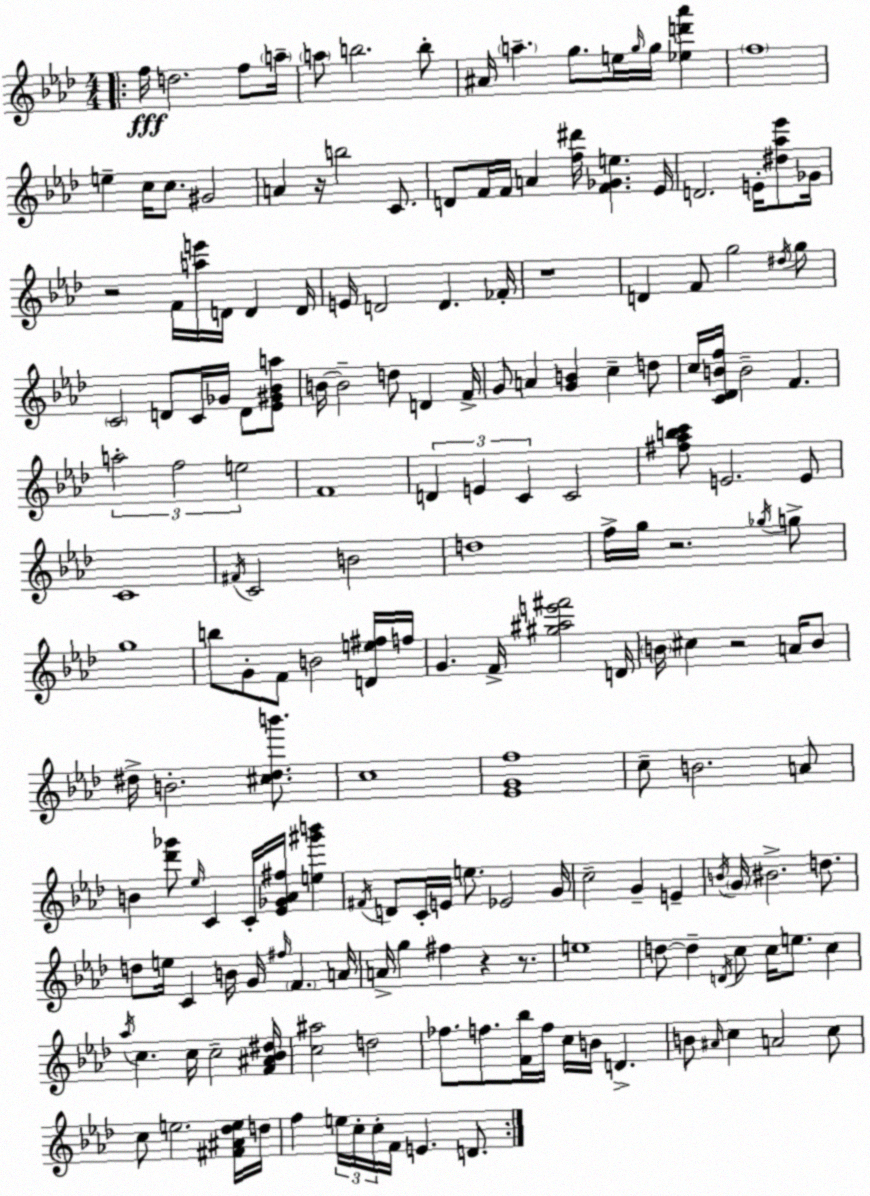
X:1
T:
M:4/4
L:1/8
K:Ab
|: !fff!f/2 =d6 f !tenuto!=a/2 | =a =b6 .=b | ^A/2 !tenuto!=a3 g3/2 =e/2 {g/2} g/2 [_e=d'_a']2 | f8 |
!tenuto!=e2 c/2 c3/2 ^G4 | =A2 z/2 =b4 C3/2 | =D F/2 F/2 =A2 [f^d']/2 [F_G=e]3 _E/2 | =D6 .=E/2 [^da_e'] _G/2 |
z4 F/2 [=a=e']/2 =D/2 =D2 =D/2 | =E/2 =D4 =D3 ._F/2 | z8 | =D2 F g4 {/^d/2} g |
C4 =D C/2 _G/2 =D [E^GB=a] | =B/2- !tenuto!=B4 =d =D2 !accent!F/2 | G =A2 [G=B]2 !tenuto!c2 =d | c/2 [CD=Bf]/2 !tenuto!=B4 F3 |
(3.=a4 f4 =e4 | F8 | (3=D2 =E2 C2 C4 | [^fa=bc'] =E6 =E |
C8 | {/^F/2} C4 =B4 | =d8 | !accent!f/2 g/2 z6 {/_g/2} !accent!=g |
g8 | =b .G F =B4 [=D=e^f]/2 =f/2 | G3 !accent!F/2 [^g^a=e'^f']4 =D/2 | =B/2 ^c2 z4 =A/2 =B |
!accent!^d/2 .=B6 [^c^d=b']3/2 | c8 | [EGf]8 | !tenuto!c =B6 =A |
=B2 [d'_g'] {e/2} C2 .C/2 [E_GA^f]/2 [=e^g'=b']2 | {/^F/2} =D .C/2 =E/2 =e3/2 _E4 G/2 | !tenuto!c4 !tenuto!G2 !tenuto!=E2 | {/=B/2} G/2 !accent!^B6 =d3/2 |
=d =e/2 C2 =B/2 G/2 {^f/2} =F3 =A/2 | !accent!=A/2 g2 ^f2 z2 z3/2 | =e8 | =d- !tenuto!=d2 {/=D/2} c c/2 =e3/2 c2 |
{/a/2} c3 c/2 !tenuto!c4 [F^AB^d]/2 | [c^a]4 =d4 | _f3/2 =f3/2 [=Fb]/2 =f/2 c/2 =B/2 !accent!=D3 | =B {^A/2} c2 =A4 c |
c =e6 [^F^Ad=e]/2 =d/2 | f2 (3=e/2 .c/2 .c/2 F/2 =E3 =D3/2 :|